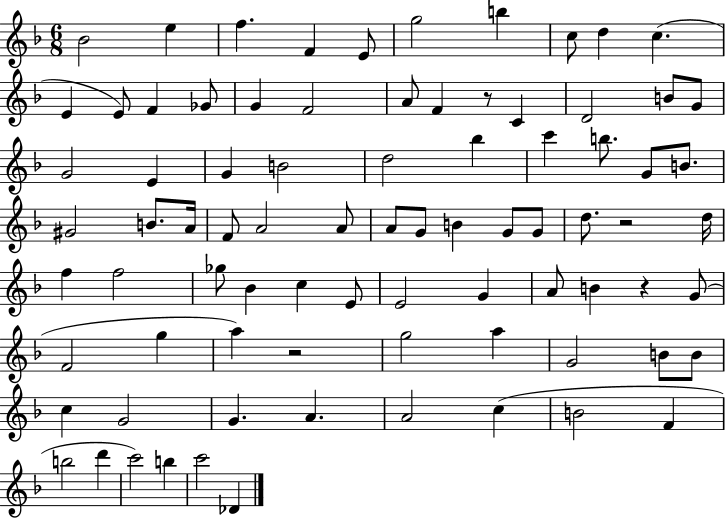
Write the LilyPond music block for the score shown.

{
  \clef treble
  \numericTimeSignature
  \time 6/8
  \key f \major
  bes'2 e''4 | f''4. f'4 e'8 | g''2 b''4 | c''8 d''4 c''4.( | \break e'4 e'8) f'4 ges'8 | g'4 f'2 | a'8 f'4 r8 c'4 | d'2 b'8 g'8 | \break g'2 e'4 | g'4 b'2 | d''2 bes''4 | c'''4 b''8. g'8 b'8. | \break gis'2 b'8. a'16 | f'8 a'2 a'8 | a'8 g'8 b'4 g'8 g'8 | d''8. r2 d''16 | \break f''4 f''2 | ges''8 bes'4 c''4 e'8 | e'2 g'4 | a'8 b'4 r4 g'8( | \break f'2 g''4 | a''4) r2 | g''2 a''4 | g'2 b'8 b'8 | \break c''4 g'2 | g'4. a'4. | a'2 c''4( | b'2 f'4 | \break b''2 d'''4 | c'''2) b''4 | c'''2 des'4 | \bar "|."
}